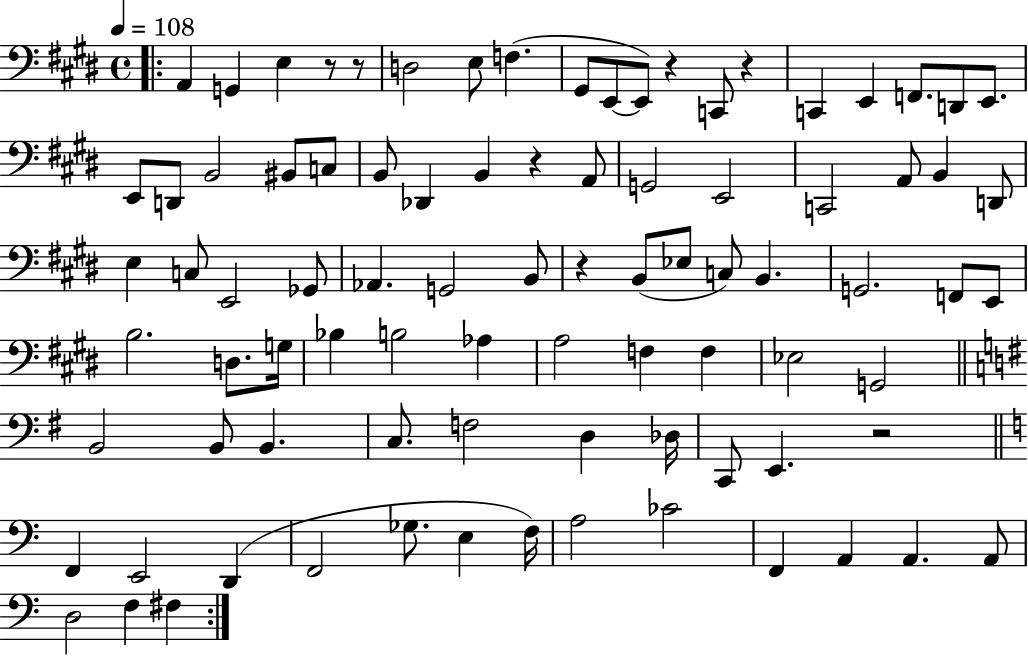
{
  \clef bass
  \time 4/4
  \defaultTimeSignature
  \key e \major
  \tempo 4 = 108
  \repeat volta 2 { \bar ".|:" a,4 g,4 e4 r8 r8 | d2 e8 f4.( | gis,8 e,8~ e,8) r4 c,8 r4 | c,4 e,4 f,8. d,8 e,8. | \break e,8 d,8 b,2 bis,8 c8 | b,8 des,4 b,4 r4 a,8 | g,2 e,2 | c,2 a,8 b,4 d,8 | \break e4 c8 e,2 ges,8 | aes,4. g,2 b,8 | r4 b,8( ees8 c8) b,4. | g,2. f,8 e,8 | \break b2. d8. g16 | bes4 b2 aes4 | a2 f4 f4 | ees2 g,2 | \break \bar "||" \break \key g \major b,2 b,8 b,4. | c8. f2 d4 des16 | c,8 e,4. r2 | \bar "||" \break \key c \major f,4 e,2 d,4( | f,2 ges8. e4 f16) | a2 ces'2 | f,4 a,4 a,4. a,8 | \break d2 f4 fis4 | }
}